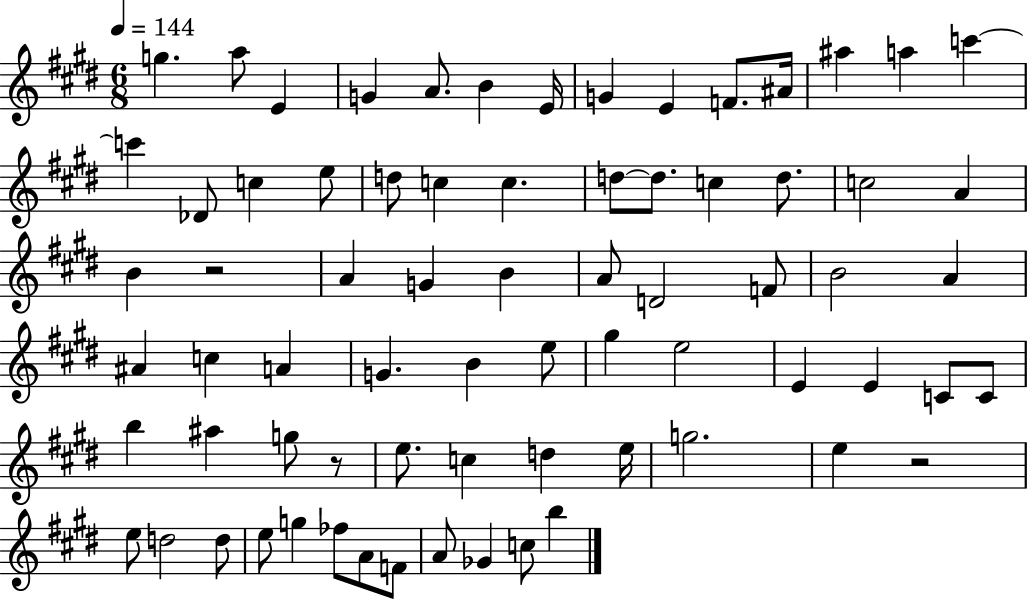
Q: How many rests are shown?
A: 3